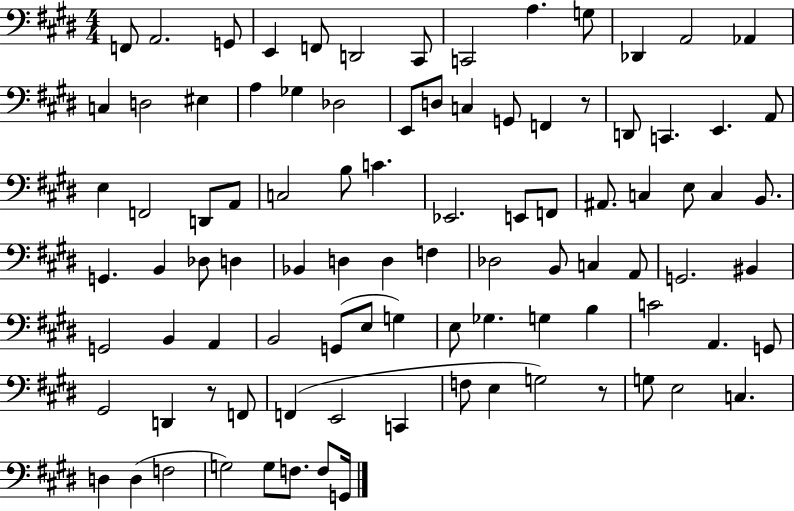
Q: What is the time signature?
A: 4/4